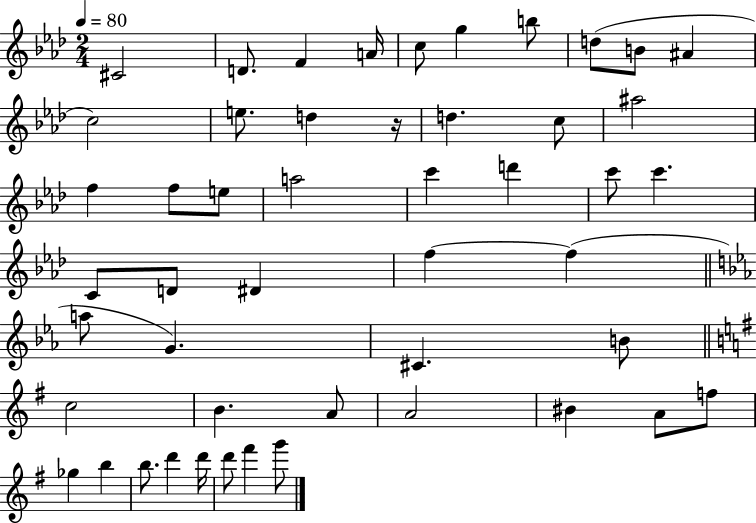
{
  \clef treble
  \numericTimeSignature
  \time 2/4
  \key aes \major
  \tempo 4 = 80
  cis'2 | d'8. f'4 a'16 | c''8 g''4 b''8 | d''8( b'8 ais'4 | \break c''2) | e''8. d''4 r16 | d''4. c''8 | ais''2 | \break f''4 f''8 e''8 | a''2 | c'''4 d'''4 | c'''8 c'''4. | \break c'8 d'8 dis'4 | f''4~ f''4( | \bar "||" \break \key c \minor a''8 g'4.) | cis'4. b'8 | \bar "||" \break \key e \minor c''2 | b'4. a'8 | a'2 | bis'4 a'8 f''8 | \break ges''4 b''4 | b''8. d'''4 d'''16 | d'''8 fis'''4 g'''8 | \bar "|."
}